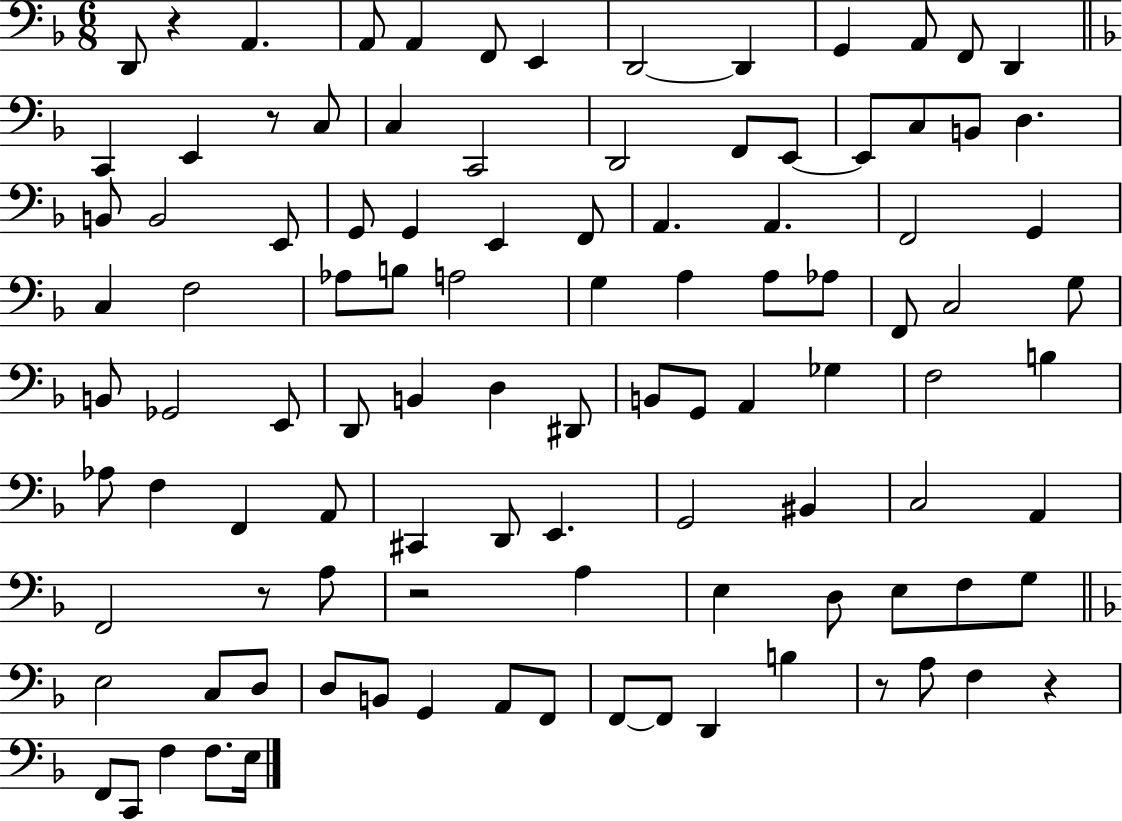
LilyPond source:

{
  \clef bass
  \numericTimeSignature
  \time 6/8
  \key f \major
  d,8 r4 a,4. | a,8 a,4 f,8 e,4 | d,2~ d,4 | g,4 a,8 f,8 d,4 | \break \bar "||" \break \key f \major c,4 e,4 r8 c8 | c4 c,2 | d,2 f,8 e,8~ | e,8 c8 b,8 d4. | \break b,8 b,2 e,8 | g,8 g,4 e,4 f,8 | a,4. a,4. | f,2 g,4 | \break c4 f2 | aes8 b8 a2 | g4 a4 a8 aes8 | f,8 c2 g8 | \break b,8 ges,2 e,8 | d,8 b,4 d4 dis,8 | b,8 g,8 a,4 ges4 | f2 b4 | \break aes8 f4 f,4 a,8 | cis,4 d,8 e,4. | g,2 bis,4 | c2 a,4 | \break f,2 r8 a8 | r2 a4 | e4 d8 e8 f8 g8 | \bar "||" \break \key d \minor e2 c8 d8 | d8 b,8 g,4 a,8 f,8 | f,8~ f,8 d,4 b4 | r8 a8 f4 r4 | \break f,8 c,8 f4 f8. e16 | \bar "|."
}